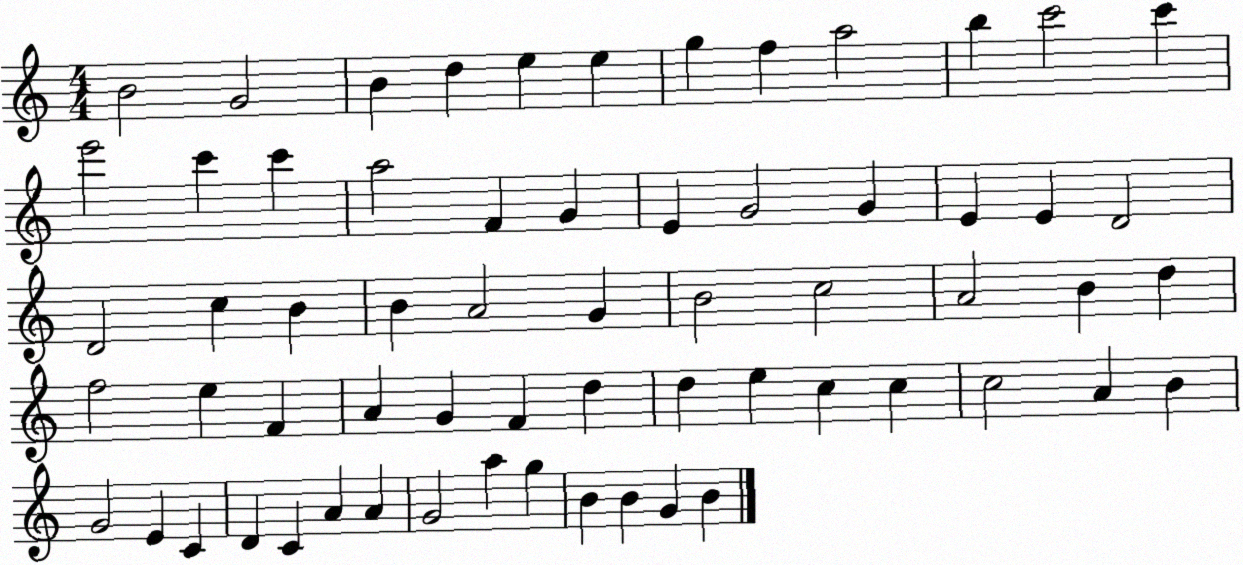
X:1
T:
M:4/4
L:1/8
K:C
B4 G4 | B2 d2 e2 e2 | g2 f2 a4 | b2 c'4 c'2 |
e'4 c'2 c'2 | a4 F2 G2 | E2 G4 G2 | E2 E2 D4 |
D4 c2 B2 | B2 A4 G2 | B4 c4 | A4 B2 d2 |
f4 e2 F2 | A2 G2 F2 d2 | d2 e2 c2 c2 | c4 A2 B2 |
G4 E2 C2 | D2 C2 A2 A2 | G4 a2 g2 | B2 B2 G2 B2 |]